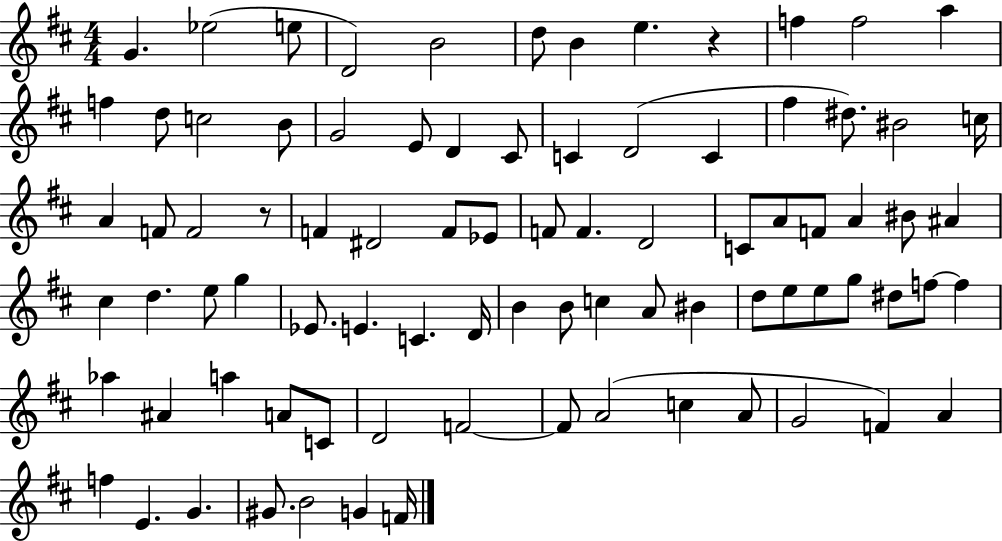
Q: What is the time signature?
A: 4/4